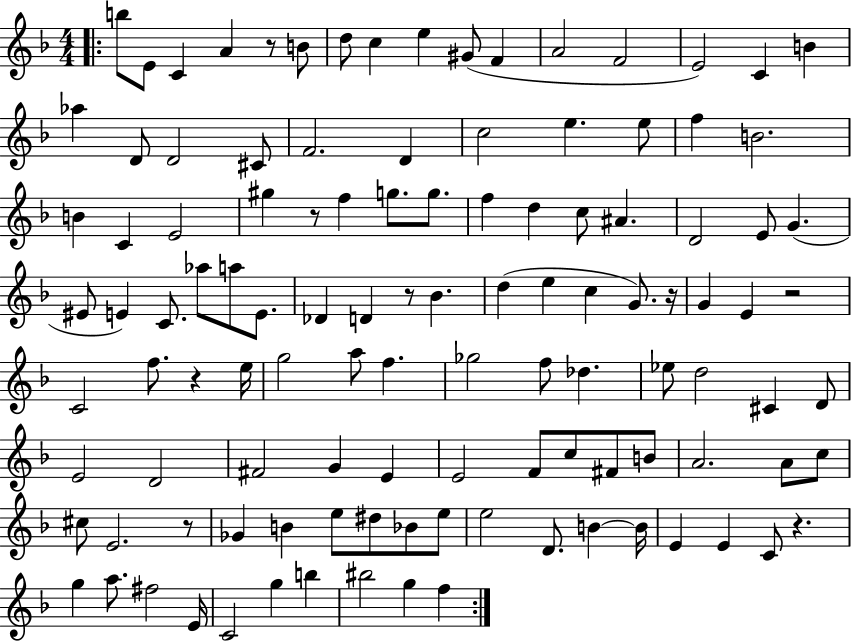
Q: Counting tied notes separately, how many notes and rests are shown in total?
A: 114